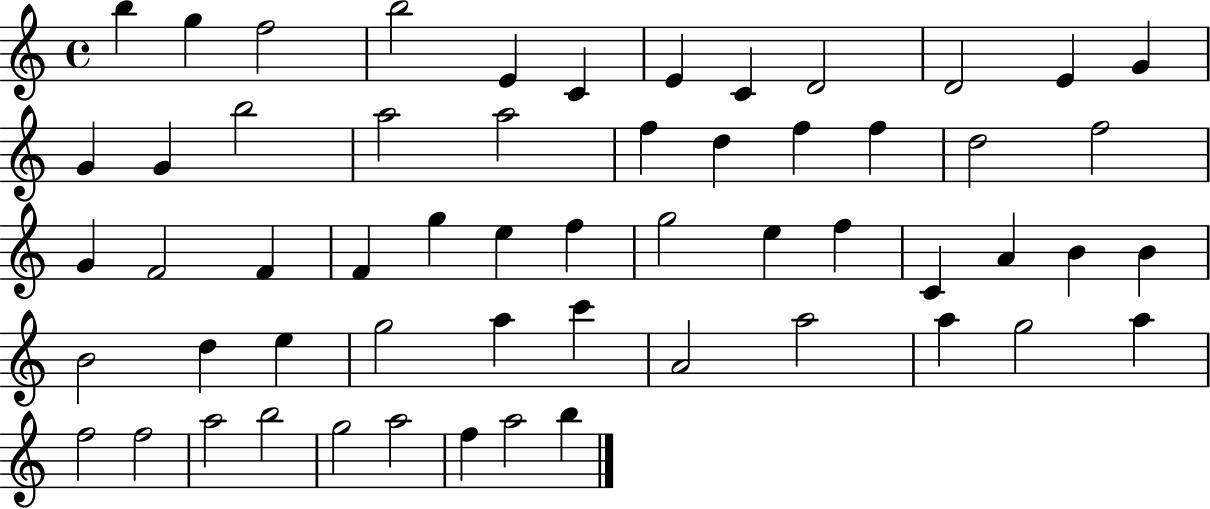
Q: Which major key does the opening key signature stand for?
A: C major